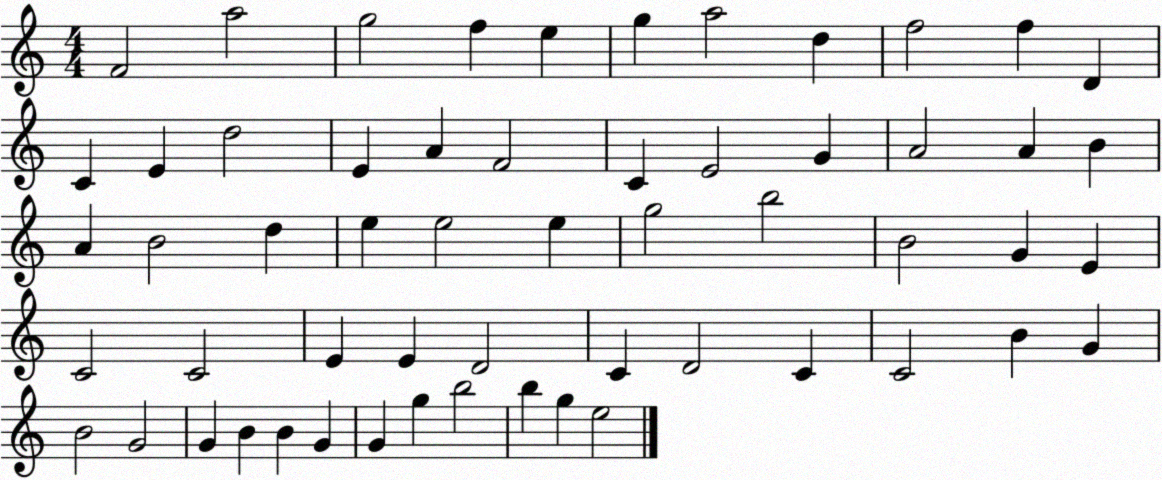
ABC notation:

X:1
T:
M:4/4
L:1/8
K:C
F4 a4 | g4 f2 e2 | g2 a4 d2 | f4 f2 D2 |
C2 E2 d4 | E2 A2 F4 | C2 E4 G2 | A4 A2 B2 |
A2 B4 d2 | e2 e4 e2 | g4 b4 | B4 G2 E2 |
C4 C4 | E2 E2 D4 | C2 D4 C2 | C4 B2 G2 |
B4 G4 | G2 B2 B2 G2 | G2 g2 b4 | b2 g2 e4 |]